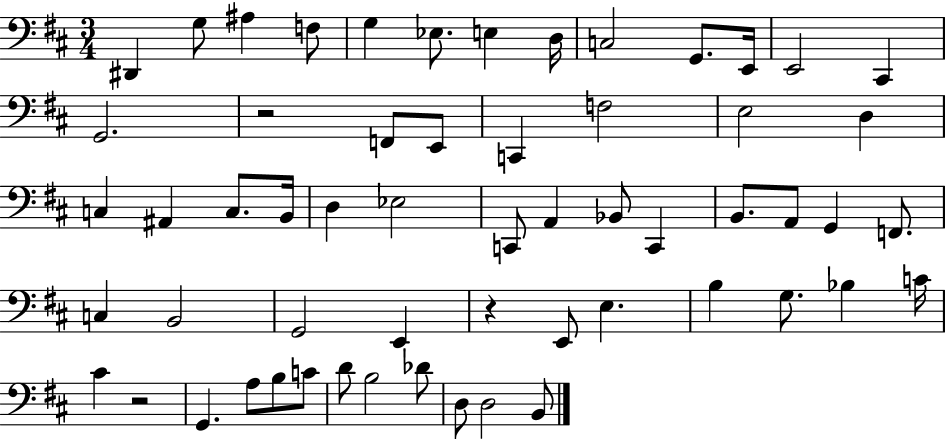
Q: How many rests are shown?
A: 3